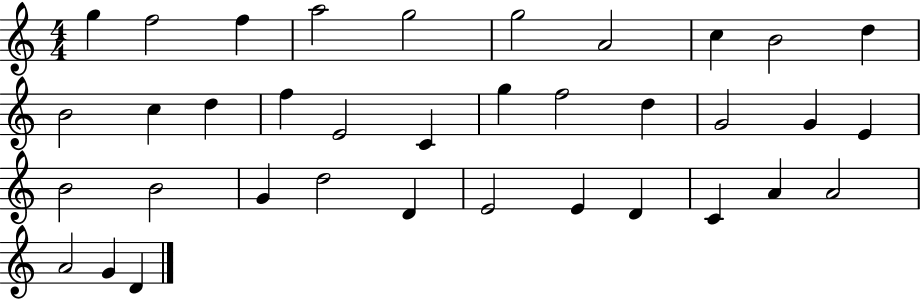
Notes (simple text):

G5/q F5/h F5/q A5/h G5/h G5/h A4/h C5/q B4/h D5/q B4/h C5/q D5/q F5/q E4/h C4/q G5/q F5/h D5/q G4/h G4/q E4/q B4/h B4/h G4/q D5/h D4/q E4/h E4/q D4/q C4/q A4/q A4/h A4/h G4/q D4/q